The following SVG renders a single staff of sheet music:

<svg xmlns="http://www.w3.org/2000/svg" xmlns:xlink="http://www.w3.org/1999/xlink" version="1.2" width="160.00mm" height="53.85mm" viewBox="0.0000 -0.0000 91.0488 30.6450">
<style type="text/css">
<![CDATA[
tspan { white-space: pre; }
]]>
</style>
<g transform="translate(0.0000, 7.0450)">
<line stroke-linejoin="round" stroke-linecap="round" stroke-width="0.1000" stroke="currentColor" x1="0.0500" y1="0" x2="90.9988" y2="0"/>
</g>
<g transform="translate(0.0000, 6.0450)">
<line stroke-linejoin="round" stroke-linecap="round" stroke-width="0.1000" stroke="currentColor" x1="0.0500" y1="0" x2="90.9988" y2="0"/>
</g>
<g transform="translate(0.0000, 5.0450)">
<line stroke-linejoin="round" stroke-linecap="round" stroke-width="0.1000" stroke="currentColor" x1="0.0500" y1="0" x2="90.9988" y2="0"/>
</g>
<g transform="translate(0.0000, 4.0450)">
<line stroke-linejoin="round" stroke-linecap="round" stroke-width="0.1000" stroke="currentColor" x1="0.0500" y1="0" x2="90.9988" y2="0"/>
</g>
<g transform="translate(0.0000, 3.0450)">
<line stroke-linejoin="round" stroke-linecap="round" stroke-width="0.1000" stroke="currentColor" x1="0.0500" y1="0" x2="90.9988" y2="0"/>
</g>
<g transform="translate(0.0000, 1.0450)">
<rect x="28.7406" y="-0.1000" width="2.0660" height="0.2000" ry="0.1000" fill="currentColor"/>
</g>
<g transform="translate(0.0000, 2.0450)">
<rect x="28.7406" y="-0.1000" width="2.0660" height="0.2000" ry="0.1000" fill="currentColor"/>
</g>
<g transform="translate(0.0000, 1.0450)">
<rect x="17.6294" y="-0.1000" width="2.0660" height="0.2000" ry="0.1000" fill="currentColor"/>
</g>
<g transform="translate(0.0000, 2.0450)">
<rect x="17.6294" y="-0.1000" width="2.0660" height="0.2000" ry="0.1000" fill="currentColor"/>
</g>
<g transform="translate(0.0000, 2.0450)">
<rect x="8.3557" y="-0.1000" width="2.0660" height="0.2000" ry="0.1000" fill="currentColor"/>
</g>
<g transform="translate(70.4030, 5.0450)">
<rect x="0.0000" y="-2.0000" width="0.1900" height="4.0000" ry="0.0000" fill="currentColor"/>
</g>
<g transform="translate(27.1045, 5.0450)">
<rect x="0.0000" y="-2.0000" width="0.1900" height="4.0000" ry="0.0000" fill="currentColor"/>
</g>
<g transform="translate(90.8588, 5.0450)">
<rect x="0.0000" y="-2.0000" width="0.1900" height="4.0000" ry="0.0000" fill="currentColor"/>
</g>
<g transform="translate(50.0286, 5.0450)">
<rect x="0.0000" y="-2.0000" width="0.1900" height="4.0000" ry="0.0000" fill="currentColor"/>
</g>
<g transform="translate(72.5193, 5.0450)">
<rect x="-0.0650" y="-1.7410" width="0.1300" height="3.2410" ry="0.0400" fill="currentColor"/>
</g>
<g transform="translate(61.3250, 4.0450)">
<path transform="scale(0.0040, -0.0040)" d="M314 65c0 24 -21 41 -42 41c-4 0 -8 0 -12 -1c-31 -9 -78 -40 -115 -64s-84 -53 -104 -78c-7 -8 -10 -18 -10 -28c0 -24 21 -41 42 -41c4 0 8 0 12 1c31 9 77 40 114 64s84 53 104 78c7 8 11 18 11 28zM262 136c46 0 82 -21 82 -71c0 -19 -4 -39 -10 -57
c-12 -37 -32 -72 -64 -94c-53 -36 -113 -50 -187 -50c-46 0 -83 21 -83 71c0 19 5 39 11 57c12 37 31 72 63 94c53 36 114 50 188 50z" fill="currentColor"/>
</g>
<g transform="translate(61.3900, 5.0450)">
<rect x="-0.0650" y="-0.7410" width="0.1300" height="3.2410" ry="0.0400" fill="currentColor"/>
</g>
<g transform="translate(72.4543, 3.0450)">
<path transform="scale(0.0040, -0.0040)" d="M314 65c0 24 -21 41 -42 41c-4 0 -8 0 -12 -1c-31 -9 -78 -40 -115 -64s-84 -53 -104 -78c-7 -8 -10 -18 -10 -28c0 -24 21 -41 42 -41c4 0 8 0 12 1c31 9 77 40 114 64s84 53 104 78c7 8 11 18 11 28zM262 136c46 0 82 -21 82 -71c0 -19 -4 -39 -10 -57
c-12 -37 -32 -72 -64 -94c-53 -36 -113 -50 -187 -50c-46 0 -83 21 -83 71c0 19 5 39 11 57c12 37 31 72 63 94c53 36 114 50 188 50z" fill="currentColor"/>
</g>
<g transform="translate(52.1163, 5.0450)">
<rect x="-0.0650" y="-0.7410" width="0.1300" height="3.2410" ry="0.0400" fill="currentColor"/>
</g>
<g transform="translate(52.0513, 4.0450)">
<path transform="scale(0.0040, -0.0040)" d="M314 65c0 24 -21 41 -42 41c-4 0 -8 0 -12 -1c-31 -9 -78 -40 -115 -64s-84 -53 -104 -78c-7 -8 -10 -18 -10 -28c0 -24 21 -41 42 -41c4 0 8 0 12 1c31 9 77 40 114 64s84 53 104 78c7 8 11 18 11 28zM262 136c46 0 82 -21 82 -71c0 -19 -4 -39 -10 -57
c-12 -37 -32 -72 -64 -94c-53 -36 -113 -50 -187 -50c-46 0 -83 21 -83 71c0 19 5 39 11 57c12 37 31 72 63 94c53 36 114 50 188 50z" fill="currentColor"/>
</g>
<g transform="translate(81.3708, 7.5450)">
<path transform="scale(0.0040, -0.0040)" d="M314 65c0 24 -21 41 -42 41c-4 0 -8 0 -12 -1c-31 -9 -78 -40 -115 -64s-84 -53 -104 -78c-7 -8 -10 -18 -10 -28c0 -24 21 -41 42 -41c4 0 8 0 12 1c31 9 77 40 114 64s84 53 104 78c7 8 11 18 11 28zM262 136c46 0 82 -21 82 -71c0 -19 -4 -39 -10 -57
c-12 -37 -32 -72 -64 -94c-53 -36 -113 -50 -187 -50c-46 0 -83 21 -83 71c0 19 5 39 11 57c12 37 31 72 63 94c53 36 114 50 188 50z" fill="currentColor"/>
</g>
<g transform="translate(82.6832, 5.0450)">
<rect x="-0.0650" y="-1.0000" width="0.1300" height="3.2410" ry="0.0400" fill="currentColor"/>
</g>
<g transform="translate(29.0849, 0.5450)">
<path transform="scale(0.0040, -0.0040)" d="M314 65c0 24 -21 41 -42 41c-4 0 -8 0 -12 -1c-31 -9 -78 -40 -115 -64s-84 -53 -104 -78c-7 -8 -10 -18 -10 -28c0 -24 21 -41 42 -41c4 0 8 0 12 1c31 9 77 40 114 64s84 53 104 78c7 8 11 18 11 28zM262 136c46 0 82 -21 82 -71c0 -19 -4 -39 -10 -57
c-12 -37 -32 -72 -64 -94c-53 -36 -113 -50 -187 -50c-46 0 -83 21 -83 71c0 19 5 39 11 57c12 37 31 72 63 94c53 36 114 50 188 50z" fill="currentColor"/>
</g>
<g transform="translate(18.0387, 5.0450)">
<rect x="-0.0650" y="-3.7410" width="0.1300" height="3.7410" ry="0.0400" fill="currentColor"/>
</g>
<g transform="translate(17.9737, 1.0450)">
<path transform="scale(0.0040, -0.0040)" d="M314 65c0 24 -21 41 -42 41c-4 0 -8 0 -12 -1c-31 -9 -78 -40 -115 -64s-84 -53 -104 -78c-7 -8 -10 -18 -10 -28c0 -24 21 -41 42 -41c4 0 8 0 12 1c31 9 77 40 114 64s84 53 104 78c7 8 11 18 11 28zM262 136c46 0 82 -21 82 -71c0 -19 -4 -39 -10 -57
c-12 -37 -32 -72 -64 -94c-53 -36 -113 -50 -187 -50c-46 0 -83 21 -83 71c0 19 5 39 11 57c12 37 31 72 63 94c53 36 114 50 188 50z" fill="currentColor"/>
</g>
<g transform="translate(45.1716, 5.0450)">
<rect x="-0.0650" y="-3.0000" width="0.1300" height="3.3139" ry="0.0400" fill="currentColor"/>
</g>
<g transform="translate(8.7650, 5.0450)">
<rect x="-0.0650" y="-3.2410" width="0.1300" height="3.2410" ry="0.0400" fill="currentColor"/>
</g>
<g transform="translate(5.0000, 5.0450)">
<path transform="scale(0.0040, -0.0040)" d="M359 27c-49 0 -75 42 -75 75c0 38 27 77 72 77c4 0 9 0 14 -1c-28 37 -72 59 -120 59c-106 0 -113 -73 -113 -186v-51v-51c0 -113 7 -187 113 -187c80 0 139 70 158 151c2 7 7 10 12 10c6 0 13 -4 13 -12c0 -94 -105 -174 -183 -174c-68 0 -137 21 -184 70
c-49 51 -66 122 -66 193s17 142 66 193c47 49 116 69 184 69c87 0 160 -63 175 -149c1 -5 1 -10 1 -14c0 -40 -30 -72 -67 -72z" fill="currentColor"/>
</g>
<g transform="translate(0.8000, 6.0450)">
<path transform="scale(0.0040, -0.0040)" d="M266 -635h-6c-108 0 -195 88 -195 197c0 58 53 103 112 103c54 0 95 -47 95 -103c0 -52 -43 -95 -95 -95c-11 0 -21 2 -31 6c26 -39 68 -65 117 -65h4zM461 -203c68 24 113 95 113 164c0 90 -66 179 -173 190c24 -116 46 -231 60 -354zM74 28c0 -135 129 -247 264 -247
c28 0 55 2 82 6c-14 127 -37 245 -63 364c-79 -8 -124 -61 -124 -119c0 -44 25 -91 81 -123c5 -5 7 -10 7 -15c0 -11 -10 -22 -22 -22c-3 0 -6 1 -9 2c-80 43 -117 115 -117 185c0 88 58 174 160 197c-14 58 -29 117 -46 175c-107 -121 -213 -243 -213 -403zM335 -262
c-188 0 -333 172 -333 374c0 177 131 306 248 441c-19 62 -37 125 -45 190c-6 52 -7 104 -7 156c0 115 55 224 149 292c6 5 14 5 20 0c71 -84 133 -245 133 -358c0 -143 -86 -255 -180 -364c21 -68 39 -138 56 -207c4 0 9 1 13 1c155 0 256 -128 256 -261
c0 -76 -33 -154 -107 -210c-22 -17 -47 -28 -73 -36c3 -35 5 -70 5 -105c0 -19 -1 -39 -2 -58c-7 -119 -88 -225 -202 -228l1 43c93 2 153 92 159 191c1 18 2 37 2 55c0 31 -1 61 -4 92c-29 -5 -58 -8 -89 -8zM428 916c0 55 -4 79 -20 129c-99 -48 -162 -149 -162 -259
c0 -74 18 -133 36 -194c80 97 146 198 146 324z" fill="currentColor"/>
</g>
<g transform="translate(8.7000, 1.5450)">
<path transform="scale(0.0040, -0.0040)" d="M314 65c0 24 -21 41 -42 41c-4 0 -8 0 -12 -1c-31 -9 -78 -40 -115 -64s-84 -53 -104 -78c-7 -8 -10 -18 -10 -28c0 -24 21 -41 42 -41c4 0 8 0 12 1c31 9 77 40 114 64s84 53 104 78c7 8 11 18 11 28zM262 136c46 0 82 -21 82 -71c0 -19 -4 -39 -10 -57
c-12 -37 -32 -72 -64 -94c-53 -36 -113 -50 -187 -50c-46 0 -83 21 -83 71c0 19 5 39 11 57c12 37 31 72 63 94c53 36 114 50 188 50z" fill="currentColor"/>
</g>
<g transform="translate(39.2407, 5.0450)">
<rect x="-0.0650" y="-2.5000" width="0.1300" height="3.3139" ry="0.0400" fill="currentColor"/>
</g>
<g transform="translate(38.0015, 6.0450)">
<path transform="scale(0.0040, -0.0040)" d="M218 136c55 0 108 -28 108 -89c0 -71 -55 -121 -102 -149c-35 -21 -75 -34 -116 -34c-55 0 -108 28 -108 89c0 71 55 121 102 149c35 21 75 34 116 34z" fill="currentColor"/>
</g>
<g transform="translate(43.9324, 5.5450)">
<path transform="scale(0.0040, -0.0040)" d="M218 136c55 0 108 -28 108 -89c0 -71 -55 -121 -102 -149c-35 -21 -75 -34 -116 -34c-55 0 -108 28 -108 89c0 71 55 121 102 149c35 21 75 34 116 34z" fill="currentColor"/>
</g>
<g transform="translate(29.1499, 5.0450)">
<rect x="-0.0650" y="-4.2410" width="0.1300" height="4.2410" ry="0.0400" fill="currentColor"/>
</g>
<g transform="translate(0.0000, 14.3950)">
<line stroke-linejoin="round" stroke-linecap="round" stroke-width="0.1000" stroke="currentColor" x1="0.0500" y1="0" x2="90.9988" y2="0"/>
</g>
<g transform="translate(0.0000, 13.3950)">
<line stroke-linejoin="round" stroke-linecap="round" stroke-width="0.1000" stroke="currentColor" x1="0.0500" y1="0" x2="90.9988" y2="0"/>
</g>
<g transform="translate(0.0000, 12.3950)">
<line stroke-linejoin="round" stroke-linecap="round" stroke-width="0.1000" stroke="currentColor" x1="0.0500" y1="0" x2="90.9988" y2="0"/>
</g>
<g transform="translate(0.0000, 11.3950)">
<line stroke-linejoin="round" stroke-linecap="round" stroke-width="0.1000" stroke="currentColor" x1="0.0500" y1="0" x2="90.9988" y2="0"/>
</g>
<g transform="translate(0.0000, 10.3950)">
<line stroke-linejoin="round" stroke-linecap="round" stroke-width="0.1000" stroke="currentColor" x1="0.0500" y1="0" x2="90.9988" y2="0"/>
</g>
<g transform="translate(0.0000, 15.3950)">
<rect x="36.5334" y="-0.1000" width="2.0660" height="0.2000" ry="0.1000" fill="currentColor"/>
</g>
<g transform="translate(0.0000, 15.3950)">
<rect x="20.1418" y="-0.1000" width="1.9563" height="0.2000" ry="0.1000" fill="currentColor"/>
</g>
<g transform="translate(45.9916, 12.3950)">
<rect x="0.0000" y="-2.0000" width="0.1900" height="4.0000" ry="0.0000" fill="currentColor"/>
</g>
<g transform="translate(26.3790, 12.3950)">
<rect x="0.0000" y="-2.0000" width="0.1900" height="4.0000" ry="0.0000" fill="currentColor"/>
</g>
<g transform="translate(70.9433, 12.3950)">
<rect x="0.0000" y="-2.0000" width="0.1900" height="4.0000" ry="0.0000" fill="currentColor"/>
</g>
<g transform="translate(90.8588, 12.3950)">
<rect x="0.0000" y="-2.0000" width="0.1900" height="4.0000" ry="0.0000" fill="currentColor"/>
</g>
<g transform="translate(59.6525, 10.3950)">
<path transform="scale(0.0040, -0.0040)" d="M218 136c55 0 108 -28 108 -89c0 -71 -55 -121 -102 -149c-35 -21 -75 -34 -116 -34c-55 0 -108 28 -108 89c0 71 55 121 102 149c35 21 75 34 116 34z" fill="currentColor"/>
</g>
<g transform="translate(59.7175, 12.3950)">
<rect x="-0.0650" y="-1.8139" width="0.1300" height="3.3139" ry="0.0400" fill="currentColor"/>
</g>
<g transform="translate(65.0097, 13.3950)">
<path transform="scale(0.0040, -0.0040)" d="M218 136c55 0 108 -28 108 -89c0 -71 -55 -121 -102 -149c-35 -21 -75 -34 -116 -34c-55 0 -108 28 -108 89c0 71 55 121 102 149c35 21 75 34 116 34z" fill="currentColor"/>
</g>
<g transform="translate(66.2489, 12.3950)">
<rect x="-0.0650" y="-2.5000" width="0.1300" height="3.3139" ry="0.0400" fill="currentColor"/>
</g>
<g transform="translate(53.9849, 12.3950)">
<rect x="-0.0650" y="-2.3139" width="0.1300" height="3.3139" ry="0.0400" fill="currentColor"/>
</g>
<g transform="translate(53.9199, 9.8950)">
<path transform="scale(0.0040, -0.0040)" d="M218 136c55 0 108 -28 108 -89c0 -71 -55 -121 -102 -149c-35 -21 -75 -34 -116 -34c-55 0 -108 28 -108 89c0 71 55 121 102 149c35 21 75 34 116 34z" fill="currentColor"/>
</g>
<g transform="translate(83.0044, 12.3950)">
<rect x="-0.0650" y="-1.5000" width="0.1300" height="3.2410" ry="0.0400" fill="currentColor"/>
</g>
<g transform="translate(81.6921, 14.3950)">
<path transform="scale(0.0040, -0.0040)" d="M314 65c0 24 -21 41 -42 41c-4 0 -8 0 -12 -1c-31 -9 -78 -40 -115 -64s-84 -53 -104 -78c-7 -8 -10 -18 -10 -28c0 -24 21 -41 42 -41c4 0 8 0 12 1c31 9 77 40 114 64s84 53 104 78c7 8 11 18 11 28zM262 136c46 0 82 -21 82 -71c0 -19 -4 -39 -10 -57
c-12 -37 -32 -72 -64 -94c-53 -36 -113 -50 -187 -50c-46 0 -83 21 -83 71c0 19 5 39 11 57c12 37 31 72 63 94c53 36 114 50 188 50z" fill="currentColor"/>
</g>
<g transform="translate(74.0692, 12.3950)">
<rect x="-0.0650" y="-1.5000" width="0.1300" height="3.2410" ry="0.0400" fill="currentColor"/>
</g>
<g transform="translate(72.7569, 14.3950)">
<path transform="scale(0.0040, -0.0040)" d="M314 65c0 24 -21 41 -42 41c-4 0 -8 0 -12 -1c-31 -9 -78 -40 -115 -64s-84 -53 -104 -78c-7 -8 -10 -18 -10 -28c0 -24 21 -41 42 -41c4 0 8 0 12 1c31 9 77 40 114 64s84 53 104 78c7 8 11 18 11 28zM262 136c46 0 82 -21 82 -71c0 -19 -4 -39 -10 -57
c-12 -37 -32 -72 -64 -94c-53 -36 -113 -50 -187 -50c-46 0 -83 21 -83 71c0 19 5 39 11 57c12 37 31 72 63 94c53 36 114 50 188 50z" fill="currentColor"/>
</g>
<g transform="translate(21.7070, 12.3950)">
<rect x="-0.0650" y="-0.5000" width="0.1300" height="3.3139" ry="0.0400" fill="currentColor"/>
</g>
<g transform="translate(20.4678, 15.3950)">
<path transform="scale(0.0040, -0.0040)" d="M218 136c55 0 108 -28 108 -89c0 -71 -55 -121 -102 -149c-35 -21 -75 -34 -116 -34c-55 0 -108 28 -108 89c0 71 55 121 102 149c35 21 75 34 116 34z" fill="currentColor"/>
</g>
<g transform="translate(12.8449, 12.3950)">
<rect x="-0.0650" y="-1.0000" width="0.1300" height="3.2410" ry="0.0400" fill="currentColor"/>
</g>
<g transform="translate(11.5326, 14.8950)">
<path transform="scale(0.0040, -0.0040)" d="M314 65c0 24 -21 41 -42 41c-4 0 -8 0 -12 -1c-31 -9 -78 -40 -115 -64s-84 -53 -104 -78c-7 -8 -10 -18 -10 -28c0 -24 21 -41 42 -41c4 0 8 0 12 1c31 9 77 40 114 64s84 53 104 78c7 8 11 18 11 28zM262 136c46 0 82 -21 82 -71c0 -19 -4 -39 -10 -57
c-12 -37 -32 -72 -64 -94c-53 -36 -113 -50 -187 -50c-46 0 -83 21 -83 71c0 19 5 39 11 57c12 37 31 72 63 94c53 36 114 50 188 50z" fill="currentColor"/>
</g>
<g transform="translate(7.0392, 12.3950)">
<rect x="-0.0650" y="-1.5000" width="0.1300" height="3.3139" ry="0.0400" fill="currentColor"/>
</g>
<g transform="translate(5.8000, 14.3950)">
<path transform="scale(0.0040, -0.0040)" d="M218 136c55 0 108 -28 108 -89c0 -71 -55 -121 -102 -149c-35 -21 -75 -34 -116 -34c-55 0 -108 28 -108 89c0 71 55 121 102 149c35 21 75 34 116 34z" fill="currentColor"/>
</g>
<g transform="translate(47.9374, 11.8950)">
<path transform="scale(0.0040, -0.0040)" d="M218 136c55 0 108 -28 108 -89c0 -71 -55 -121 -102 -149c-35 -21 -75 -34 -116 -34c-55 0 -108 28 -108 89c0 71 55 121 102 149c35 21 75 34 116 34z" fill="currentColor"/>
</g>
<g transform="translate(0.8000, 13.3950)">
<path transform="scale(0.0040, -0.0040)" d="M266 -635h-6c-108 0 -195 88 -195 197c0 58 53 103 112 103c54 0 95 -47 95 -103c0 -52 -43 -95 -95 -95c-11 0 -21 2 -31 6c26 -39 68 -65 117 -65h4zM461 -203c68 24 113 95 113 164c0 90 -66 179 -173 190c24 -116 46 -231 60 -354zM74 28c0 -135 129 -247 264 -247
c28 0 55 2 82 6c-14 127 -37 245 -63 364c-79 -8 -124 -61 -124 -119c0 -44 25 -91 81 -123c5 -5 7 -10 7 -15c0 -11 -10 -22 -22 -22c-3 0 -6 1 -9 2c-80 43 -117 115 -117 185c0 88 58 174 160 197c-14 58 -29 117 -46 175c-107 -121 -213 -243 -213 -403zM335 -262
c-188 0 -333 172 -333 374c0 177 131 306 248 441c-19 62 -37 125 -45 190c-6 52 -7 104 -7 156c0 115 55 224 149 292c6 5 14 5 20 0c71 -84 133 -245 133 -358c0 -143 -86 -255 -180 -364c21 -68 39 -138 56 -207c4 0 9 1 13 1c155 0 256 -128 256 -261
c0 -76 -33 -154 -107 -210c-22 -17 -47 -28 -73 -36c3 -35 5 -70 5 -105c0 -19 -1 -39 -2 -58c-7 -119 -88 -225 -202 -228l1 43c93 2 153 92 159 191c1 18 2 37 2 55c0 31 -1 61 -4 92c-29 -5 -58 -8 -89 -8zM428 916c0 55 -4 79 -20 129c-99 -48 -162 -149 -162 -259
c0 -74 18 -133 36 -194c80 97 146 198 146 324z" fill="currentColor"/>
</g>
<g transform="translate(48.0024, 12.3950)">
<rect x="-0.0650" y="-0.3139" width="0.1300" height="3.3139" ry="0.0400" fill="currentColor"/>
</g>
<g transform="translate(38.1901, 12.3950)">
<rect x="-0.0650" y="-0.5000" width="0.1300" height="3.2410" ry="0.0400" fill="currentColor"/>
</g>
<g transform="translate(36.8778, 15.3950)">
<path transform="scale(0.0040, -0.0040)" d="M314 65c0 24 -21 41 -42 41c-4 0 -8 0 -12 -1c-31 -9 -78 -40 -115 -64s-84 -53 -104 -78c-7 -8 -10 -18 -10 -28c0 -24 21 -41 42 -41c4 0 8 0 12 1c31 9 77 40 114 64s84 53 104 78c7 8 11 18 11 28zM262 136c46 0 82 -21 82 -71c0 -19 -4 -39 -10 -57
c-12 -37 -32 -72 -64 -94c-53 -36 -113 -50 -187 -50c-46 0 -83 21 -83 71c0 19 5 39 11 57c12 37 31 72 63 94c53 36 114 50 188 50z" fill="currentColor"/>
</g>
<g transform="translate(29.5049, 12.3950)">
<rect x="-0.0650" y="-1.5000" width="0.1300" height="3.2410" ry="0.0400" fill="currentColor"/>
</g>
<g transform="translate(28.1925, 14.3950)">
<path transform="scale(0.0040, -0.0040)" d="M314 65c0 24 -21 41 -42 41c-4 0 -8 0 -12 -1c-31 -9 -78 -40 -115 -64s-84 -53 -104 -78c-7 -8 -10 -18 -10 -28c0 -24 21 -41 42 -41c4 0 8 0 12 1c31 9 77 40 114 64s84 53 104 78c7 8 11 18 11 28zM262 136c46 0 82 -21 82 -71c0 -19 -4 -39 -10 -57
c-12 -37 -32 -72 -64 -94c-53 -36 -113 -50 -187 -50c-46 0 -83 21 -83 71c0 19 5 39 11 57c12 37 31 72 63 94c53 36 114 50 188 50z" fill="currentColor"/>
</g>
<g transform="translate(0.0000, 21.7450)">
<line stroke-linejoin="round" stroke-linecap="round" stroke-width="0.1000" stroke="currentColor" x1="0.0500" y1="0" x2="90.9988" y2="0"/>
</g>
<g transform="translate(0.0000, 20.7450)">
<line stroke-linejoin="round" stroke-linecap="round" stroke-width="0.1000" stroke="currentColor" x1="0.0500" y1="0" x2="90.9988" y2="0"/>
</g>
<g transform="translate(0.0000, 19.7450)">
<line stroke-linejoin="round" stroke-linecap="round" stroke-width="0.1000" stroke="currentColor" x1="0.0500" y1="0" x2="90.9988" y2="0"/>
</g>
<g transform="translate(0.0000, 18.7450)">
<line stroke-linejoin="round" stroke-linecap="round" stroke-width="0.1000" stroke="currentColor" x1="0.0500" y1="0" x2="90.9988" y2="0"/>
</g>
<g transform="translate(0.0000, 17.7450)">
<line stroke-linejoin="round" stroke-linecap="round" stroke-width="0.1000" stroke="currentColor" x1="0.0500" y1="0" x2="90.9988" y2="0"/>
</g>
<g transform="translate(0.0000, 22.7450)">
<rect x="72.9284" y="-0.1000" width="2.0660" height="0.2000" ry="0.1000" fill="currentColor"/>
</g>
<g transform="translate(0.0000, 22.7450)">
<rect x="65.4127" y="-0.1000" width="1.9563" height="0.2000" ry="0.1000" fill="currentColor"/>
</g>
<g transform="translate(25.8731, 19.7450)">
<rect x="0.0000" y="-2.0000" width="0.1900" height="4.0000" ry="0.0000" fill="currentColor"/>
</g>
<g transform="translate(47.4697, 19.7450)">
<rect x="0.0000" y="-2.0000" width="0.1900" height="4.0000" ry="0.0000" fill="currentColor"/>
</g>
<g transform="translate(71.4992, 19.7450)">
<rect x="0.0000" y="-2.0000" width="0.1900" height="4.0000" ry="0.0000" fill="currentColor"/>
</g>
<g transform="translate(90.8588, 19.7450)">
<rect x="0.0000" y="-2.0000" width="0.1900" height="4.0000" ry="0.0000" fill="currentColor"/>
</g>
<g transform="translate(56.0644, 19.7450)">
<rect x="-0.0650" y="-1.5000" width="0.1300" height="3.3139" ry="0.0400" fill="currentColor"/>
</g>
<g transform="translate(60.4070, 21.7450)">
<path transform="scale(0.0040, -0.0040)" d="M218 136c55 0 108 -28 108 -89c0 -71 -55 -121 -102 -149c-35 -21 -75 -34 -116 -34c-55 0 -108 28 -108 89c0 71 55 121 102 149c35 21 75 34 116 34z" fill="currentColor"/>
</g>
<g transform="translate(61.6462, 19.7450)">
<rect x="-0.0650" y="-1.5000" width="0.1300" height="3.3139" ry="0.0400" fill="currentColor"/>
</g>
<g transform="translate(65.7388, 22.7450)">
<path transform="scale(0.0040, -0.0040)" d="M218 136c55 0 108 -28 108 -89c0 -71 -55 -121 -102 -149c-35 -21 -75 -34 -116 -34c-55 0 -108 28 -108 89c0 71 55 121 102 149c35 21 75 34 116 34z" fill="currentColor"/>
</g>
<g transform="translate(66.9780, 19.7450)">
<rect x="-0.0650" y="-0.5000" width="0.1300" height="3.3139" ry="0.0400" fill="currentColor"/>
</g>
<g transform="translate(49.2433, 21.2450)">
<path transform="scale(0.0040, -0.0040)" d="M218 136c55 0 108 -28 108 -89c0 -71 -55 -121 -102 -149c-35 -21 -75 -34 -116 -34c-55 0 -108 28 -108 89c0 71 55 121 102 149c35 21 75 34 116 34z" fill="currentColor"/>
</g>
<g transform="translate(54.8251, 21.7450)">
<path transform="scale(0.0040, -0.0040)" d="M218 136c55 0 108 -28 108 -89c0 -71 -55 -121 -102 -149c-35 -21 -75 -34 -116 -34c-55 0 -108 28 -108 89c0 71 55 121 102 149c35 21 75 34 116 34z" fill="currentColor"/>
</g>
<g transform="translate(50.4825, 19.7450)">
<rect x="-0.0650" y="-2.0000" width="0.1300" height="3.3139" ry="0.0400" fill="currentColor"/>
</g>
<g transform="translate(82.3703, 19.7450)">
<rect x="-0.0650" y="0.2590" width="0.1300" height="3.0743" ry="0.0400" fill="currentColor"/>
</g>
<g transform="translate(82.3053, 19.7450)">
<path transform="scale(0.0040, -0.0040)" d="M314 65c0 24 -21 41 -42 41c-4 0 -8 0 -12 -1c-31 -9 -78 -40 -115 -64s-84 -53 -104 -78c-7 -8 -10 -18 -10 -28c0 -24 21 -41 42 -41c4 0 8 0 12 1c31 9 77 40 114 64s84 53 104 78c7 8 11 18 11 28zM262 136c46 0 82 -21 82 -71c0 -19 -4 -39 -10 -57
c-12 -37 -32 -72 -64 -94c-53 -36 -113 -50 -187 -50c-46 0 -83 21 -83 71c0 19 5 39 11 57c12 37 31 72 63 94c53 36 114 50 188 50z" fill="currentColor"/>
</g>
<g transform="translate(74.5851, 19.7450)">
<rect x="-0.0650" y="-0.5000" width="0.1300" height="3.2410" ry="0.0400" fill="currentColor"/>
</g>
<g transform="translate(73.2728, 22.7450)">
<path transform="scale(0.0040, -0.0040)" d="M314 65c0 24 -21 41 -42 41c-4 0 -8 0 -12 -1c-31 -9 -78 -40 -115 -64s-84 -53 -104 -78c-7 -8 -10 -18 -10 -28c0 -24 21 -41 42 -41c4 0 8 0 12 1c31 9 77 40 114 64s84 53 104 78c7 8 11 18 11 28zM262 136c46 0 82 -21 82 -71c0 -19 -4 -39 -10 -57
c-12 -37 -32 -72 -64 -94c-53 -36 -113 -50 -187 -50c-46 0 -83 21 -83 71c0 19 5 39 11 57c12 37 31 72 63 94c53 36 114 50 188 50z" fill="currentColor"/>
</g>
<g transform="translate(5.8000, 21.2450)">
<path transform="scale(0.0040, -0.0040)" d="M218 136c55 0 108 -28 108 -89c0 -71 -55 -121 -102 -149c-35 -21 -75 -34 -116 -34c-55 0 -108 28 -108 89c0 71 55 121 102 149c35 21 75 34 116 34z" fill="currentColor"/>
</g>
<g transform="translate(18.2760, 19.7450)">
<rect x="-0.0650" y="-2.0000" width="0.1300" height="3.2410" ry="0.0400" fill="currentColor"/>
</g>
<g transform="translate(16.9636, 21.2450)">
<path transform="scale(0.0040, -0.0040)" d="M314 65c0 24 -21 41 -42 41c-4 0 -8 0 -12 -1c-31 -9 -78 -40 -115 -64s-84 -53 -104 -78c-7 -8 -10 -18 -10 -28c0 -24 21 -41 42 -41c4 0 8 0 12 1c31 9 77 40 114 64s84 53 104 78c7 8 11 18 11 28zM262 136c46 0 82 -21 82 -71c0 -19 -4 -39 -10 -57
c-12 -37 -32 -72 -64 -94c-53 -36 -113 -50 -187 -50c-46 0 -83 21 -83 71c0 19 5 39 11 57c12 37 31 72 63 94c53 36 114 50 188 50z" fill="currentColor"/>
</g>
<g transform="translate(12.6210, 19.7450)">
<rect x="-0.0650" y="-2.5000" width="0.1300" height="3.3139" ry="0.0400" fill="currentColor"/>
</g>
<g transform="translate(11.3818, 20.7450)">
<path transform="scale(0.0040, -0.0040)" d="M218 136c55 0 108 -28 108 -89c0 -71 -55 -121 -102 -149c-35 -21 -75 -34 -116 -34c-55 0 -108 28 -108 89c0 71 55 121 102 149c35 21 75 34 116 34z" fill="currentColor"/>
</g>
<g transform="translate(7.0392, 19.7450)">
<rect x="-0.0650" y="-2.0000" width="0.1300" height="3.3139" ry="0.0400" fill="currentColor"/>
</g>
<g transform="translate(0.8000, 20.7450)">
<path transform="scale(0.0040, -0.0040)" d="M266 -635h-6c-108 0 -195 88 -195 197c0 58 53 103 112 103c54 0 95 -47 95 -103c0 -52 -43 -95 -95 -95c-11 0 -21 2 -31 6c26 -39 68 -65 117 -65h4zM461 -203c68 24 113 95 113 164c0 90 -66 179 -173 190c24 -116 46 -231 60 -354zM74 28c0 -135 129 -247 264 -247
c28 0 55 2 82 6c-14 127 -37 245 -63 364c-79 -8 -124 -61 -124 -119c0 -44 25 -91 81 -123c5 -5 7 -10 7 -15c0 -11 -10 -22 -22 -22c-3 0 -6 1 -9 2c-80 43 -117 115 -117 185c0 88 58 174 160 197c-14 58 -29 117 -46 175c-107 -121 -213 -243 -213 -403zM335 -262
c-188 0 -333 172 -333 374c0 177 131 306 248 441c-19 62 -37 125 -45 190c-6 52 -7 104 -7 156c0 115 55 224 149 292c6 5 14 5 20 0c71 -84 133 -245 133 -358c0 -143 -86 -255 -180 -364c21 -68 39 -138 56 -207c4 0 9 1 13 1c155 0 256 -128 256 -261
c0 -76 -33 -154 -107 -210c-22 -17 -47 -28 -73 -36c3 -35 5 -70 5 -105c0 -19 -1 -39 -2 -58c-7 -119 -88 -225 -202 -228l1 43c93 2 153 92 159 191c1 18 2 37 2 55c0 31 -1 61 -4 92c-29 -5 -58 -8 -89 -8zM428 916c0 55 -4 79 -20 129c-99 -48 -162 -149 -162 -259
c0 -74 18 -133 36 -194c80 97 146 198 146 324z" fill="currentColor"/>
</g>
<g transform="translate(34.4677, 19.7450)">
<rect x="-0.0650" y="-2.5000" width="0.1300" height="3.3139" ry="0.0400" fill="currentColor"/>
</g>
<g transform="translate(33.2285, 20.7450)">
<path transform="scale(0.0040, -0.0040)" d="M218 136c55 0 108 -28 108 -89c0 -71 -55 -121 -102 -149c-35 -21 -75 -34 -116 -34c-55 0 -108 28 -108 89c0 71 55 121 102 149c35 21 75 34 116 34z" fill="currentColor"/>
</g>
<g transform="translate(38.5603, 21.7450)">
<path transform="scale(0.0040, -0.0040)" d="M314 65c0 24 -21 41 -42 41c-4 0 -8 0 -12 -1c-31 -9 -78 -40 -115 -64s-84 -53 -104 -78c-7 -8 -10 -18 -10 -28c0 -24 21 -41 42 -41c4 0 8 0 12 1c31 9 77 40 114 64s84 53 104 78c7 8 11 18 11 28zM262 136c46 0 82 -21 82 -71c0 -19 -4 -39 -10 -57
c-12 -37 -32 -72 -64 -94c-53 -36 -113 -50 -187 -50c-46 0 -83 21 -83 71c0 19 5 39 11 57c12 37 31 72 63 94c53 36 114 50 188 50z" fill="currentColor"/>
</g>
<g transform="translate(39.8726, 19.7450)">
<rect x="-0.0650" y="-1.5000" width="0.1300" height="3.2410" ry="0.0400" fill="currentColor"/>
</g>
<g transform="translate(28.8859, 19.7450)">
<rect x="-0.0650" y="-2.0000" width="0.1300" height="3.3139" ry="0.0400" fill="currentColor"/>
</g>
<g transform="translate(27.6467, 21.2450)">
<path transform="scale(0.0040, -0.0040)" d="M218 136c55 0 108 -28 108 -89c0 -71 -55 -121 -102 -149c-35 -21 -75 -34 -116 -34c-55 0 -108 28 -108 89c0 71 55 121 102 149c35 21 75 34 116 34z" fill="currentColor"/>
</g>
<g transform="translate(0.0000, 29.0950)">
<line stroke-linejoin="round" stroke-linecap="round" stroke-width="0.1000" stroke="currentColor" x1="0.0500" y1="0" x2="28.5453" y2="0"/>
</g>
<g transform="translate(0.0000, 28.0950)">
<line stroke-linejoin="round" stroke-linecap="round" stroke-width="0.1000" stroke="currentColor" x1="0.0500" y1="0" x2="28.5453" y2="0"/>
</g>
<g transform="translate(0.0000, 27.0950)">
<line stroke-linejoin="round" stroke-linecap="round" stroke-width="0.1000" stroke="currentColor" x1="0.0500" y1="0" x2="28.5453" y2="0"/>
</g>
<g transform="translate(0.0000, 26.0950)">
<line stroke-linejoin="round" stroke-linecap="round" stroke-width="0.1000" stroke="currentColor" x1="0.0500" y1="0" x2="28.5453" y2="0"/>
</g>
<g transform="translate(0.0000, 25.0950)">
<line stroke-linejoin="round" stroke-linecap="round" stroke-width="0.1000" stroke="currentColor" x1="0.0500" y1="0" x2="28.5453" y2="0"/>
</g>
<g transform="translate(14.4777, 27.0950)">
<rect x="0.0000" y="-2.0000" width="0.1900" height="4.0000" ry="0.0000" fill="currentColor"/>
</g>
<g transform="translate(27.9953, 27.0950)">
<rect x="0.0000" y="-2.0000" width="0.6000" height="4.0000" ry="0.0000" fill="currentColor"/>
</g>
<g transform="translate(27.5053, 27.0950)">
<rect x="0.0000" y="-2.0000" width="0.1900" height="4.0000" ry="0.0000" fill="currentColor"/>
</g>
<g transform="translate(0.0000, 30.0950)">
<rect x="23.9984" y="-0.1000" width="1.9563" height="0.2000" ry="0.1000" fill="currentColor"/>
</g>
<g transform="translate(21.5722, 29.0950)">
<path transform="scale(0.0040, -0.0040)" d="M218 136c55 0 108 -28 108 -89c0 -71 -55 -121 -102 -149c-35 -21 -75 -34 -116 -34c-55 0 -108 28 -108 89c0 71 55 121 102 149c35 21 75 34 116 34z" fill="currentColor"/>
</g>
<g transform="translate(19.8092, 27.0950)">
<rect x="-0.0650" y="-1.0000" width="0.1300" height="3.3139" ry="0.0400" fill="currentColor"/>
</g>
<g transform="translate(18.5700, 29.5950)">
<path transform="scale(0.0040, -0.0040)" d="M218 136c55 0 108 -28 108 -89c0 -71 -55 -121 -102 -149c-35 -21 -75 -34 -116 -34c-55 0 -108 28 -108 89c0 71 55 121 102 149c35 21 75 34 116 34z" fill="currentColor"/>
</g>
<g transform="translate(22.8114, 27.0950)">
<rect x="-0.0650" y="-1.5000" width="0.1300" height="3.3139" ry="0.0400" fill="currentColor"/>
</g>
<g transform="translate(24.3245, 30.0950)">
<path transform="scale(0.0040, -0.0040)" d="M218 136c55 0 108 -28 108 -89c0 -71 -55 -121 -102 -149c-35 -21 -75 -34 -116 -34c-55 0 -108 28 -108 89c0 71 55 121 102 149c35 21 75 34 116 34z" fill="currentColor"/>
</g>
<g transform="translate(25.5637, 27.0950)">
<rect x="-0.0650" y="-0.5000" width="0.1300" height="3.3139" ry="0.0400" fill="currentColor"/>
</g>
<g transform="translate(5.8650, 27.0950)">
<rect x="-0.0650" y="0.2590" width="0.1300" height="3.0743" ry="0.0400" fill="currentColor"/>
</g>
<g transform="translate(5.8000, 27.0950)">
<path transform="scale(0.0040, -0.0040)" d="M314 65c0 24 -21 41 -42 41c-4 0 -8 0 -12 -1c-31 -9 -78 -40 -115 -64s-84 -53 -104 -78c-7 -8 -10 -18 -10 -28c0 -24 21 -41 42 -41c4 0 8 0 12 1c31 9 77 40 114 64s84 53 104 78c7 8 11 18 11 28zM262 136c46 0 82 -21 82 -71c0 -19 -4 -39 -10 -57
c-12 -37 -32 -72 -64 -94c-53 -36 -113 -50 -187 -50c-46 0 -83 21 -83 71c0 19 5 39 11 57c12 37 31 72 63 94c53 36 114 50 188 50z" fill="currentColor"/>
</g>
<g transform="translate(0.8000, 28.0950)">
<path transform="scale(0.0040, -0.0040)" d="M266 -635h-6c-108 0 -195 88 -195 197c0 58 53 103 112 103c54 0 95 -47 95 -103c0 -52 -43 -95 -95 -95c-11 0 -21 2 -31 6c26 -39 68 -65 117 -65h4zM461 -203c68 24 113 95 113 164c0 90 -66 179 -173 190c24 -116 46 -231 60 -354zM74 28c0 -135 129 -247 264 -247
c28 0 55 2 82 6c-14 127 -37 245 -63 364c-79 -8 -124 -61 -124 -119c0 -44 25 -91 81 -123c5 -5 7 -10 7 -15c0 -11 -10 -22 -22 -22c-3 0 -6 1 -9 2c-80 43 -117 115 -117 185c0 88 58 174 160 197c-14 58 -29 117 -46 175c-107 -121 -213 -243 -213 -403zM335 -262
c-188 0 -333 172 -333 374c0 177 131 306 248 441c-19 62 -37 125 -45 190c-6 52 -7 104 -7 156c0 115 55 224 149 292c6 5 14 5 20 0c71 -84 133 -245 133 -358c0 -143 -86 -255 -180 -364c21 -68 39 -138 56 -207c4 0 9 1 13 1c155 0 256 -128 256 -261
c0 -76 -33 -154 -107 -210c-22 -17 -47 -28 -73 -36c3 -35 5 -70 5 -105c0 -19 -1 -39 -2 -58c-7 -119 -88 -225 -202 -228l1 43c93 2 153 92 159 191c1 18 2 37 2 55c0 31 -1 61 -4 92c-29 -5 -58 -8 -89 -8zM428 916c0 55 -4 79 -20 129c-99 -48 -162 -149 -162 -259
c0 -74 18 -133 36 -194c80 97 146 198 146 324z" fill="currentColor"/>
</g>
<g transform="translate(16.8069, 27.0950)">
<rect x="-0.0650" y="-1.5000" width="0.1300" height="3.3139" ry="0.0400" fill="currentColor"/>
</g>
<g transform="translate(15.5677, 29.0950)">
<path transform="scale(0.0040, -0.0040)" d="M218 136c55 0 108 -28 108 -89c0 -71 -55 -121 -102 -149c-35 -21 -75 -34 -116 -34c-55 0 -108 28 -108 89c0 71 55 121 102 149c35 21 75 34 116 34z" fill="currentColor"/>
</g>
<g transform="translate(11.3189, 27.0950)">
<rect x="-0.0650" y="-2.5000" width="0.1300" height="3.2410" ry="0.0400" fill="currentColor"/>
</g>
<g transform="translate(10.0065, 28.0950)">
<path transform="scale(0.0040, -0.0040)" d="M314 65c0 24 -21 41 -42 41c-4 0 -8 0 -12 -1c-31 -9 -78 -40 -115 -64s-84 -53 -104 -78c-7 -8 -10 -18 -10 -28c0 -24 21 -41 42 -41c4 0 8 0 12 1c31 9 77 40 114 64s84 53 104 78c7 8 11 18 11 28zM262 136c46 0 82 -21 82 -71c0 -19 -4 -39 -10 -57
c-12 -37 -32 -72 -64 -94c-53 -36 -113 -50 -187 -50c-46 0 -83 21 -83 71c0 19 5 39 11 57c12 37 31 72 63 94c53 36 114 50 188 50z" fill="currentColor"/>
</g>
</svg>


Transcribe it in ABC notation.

X:1
T:
M:C
L:1/8
K:C
b4 c'4 | d'4 G2 A2 | d4 d4 | f4 D4 |
E2 D4 C2 | E4 C4 | c2 g2 f2 G2 | E4 E4 |
F2 G2 F4 | F2 G2 E4 | F2 E2 E2 C2 | C4 B4 |
B4 G4 | E2 D2 E2 C2 |]